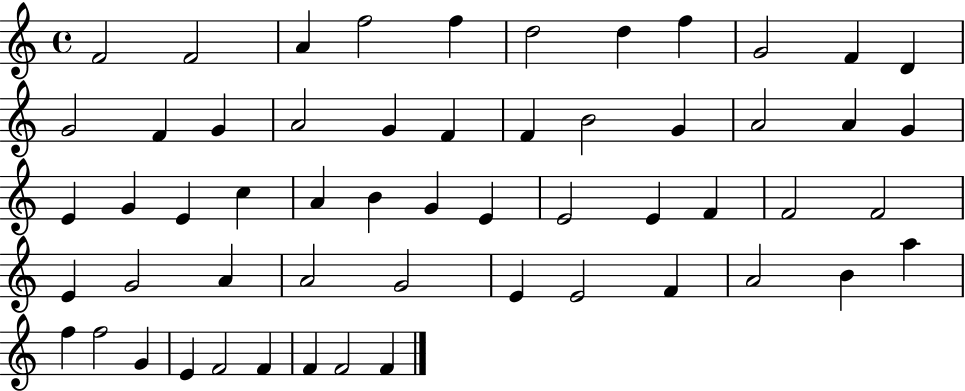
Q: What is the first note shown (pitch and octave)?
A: F4